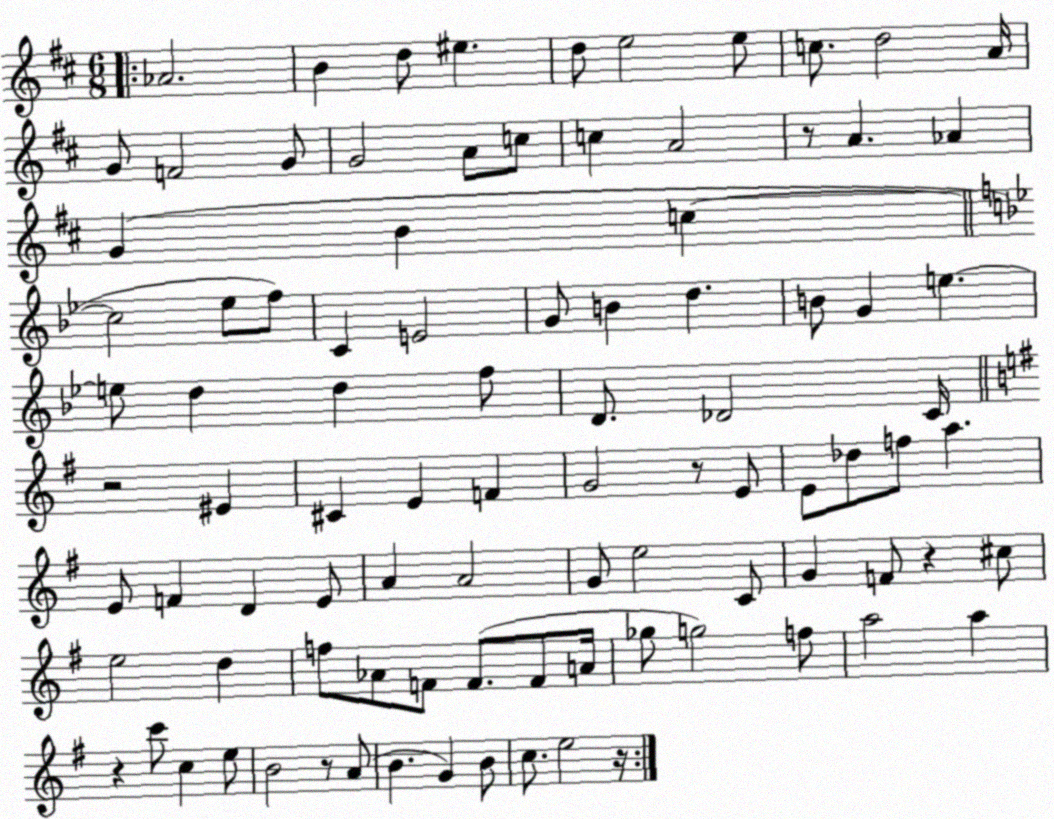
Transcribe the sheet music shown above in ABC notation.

X:1
T:
M:6/8
L:1/8
K:D
|: _A6 | B2 d ^e3 | d e4 e | =c3/2 d4 A/2 |
G =F4 G | G4 A =c | =c2 A4 | z A3 _A2 |
(G2 B2 =c2- ||
K:Bb
c4 e f) | C2 =E4 | G =B2 d3 | =B G2 =e3- |
=e d2 d2 f | D3/2 _D4 C/2 ||
K:G
z4 ^E2 | ^C2 E2 =F2 | G4 z E | E _d =f a3 |
E =F2 D2 E | A2 A4 | G e4 C | G2 =F z2 ^c |
e4 d2 | =f _A =F (=F3/2 =F =A/2 | _g =g4) =f | a4 a2 |
z2 c' c2 e | B4 z (A | B3 G2) B | c3/2 e4 z/2 :|